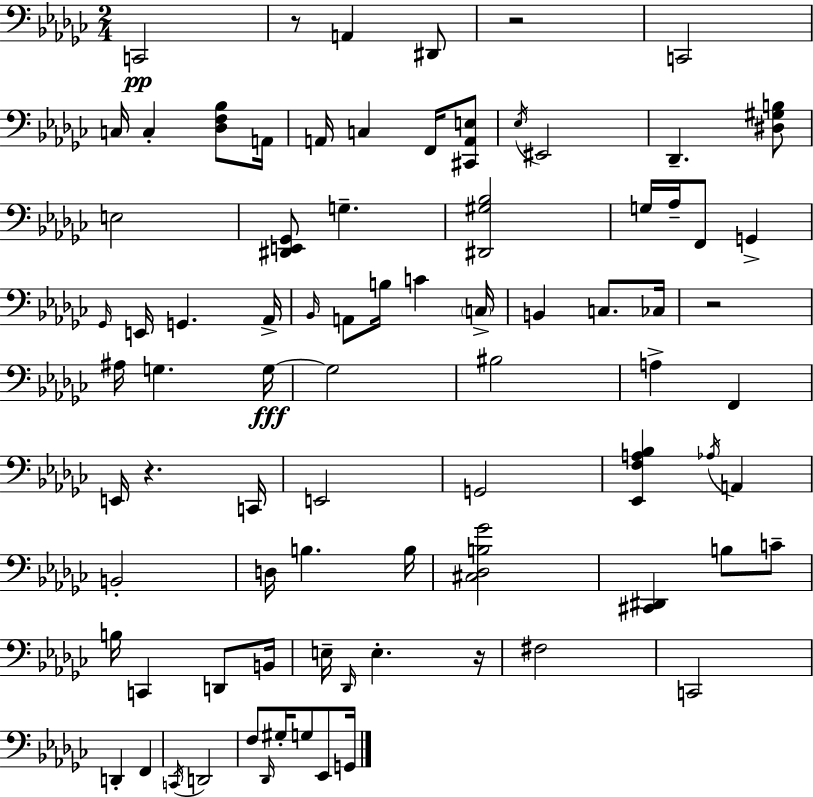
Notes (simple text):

C2/h R/e A2/q D#2/e R/h C2/h C3/s C3/q [Db3,F3,Bb3]/e A2/s A2/s C3/q F2/s [C#2,A2,E3]/e {Eb3/s} E#2/h Db2/q. [D#3,G#3,B3]/e E3/h [D#2,E2,Gb2]/e G3/q. [D#2,G#3,Bb3]/h G3/s Ab3/s F2/e G2/q {Gb2/s} E2/s G2/q. Ab2/s {Bb2/s} A2/e B3/s C4/q C3/s B2/q C3/e. Cb3/s R/h A#3/s G3/q. G3/s G3/h B#3/h A3/q F2/q E2/s R/q. C2/s E2/h G2/h [Eb2,F3,A3,Bb3]/q {Ab3/s} A2/q B2/h D3/s B3/q. B3/s [C#3,Db3,B3,Gb4]/h [C#2,D#2]/q B3/e C4/e B3/s C2/q D2/e B2/s E3/s {Db2/s} E3/q. R/s F#3/h C2/h D2/q F2/q {C2/s} D2/h F3/e {Db2/s} G#3/s G3/e Eb2/e G2/s